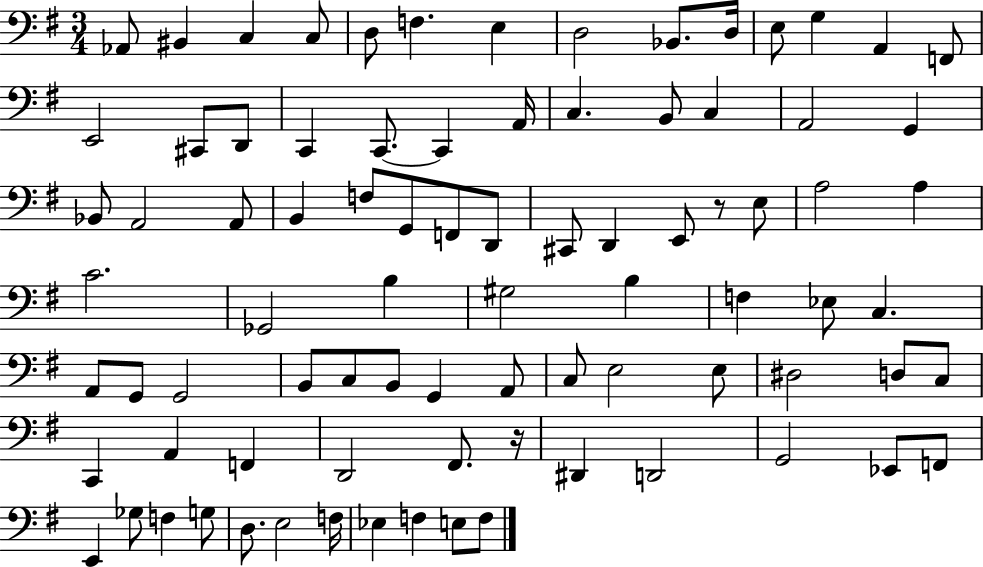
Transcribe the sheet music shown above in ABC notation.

X:1
T:
M:3/4
L:1/8
K:G clef=bass
_A,, ^B,,2 C,2 C, | D, =F,3 E,2 | D,4 _B,,3/2 D,/2 | E, G,2 A,,2 =F,, |
E,,4 ^C,, D,, | C,,2 C,,3/2- C,,2 A,,/2 | C,3 B,, C,2 | A,,4 G,,2 |
_B,, A,,4 A,, | B,,2 =F, G,, =F,, D,, | ^C,, D,,2 E,, z E, | A,4 A,2 |
C6 | _G,,4 B,2 | ^G,4 B,2 | =F,2 _E, C,3 |
A,, G,, G,,4 | B,, C, B,, G,,2 A,, | C, E,4 E, | ^D,4 =D, C, |
C,,2 A,,2 =F,,2 | D,,4 F,,3/2 z/2 | ^D,,2 =D,,4 | G,,4 _E,, =F,, |
E,,2 _G, =F,2 =G, | D,3/2 E,4 =F,/2 | _E,2 =F,2 =E, =F, |]